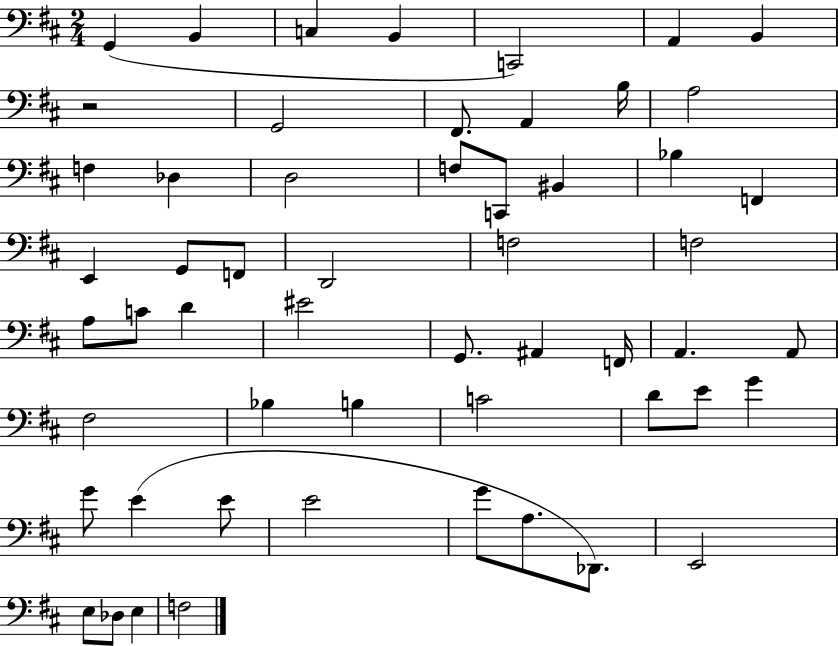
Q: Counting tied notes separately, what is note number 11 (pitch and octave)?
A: B3